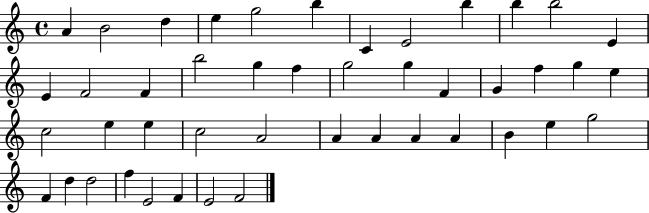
A4/q B4/h D5/q E5/q G5/h B5/q C4/q E4/h B5/q B5/q B5/h E4/q E4/q F4/h F4/q B5/h G5/q F5/q G5/h G5/q F4/q G4/q F5/q G5/q E5/q C5/h E5/q E5/q C5/h A4/h A4/q A4/q A4/q A4/q B4/q E5/q G5/h F4/q D5/q D5/h F5/q E4/h F4/q E4/h F4/h